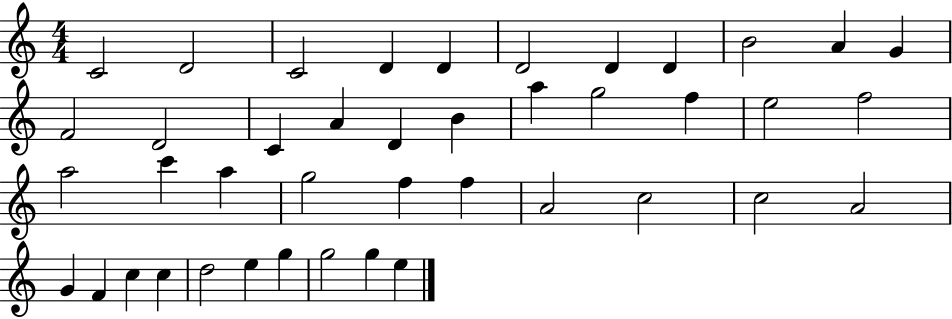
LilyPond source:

{
  \clef treble
  \numericTimeSignature
  \time 4/4
  \key c \major
  c'2 d'2 | c'2 d'4 d'4 | d'2 d'4 d'4 | b'2 a'4 g'4 | \break f'2 d'2 | c'4 a'4 d'4 b'4 | a''4 g''2 f''4 | e''2 f''2 | \break a''2 c'''4 a''4 | g''2 f''4 f''4 | a'2 c''2 | c''2 a'2 | \break g'4 f'4 c''4 c''4 | d''2 e''4 g''4 | g''2 g''4 e''4 | \bar "|."
}